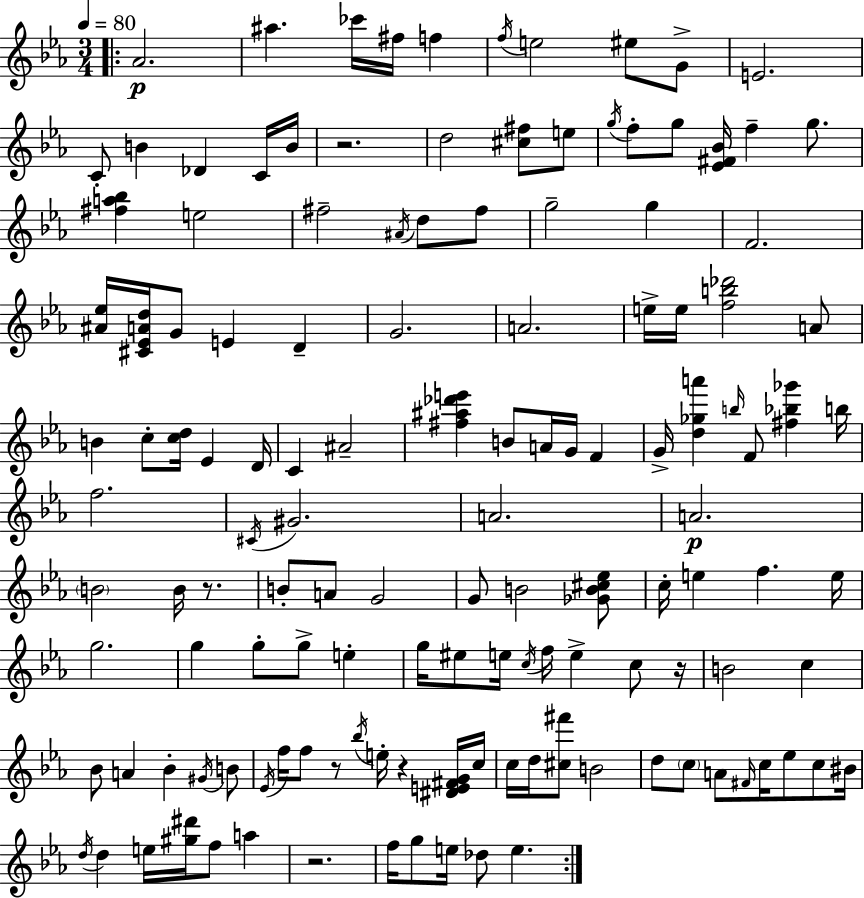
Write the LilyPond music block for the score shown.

{
  \clef treble
  \numericTimeSignature
  \time 3/4
  \key c \minor
  \tempo 4 = 80
  \repeat volta 2 { \bar ".|:" aes'2.\p | ais''4. ces'''16 fis''16 f''4 | \acciaccatura { f''16 } e''2 eis''8 g'8-> | e'2. | \break c'8-. b'4 des'4 c'16 b'16 | r2. | d''2 <cis'' fis''>8 e''8 | \acciaccatura { g''16 } f''8-. g''8 <ees' fis' bes'>16 f''4-- g''8. | \break <fis'' a'' bes''>4 e''2 | fis''2-- \acciaccatura { ais'16 } d''8 fis''8 | g''2-- g''4 | f'2. | \break <ais' ees''>16 <cis' ees' a' d''>16 g'8 e'4 d'4-- | g'2. | a'2. | e''16-> e''16 <f'' b'' des'''>2 a'8 | \break b'4 c''8-. <c'' d''>16 ees'4 d'16 | c'4 ais'2-- | <fis'' ais'' des''' e'''>4 b'8 a'16 g'16 f'4 | g'16-> <d'' ges'' a'''>4 \grace { b''16 } f'8 <fis'' bes'' ges'''>4 b''16 | \break f''2. | \acciaccatura { cis'16 } gis'2. | a'2. | a'2.\p | \break \parenthesize b'2 b'16 r8. | b'8-. a'8 g'2 | g'8 b'2 <ges' b' cis'' ees''>8 | c''16-. e''4 f''4. e''16 | \break g''2. | g''4 g''8-. g''8-> e''4-. | g''16 eis''8 e''16 \acciaccatura { c''16 } f''16 e''4-> c''8 r16 | b'2 c''4 | \break bes'8 a'4 bes'4-. \acciaccatura { gis'16 } b'8 | \acciaccatura { ees'16 } f''16 f''8 r8 \acciaccatura { bes''16 } e''16-. r4 <dis' e' fis' g'>16 c''16 | c''16 d''16 <cis'' fis'''>8 b'2 | d''8 \parenthesize c''8 a'8 \grace { fis'16 } c''16 ees''8 c''8 bis'16 | \break \acciaccatura { d''16 } d''4 e''16 <gis'' dis'''>16 f''8 a''4 | r2. | f''16 g''8 e''16 des''8 e''4. | }
}